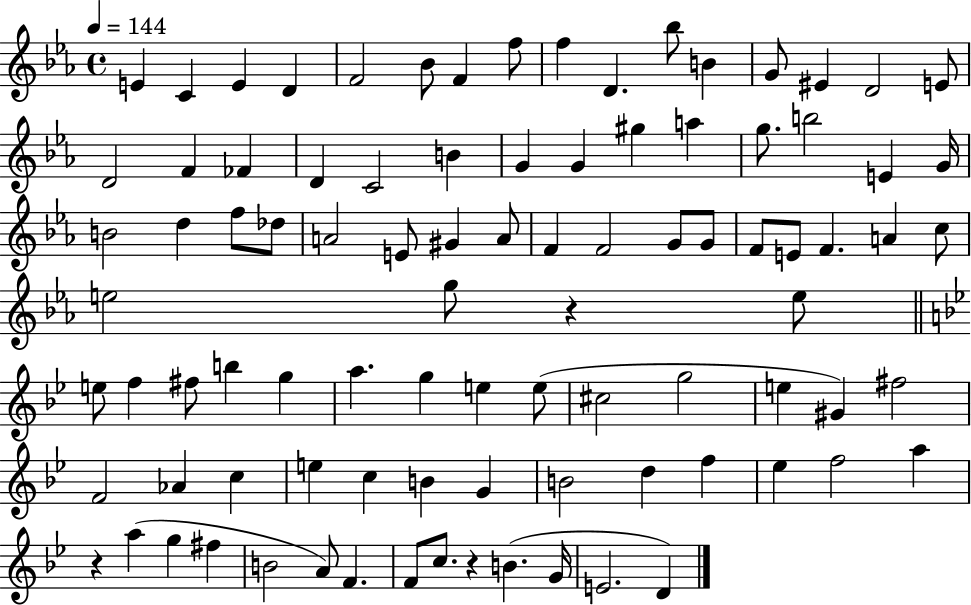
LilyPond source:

{
  \clef treble
  \time 4/4
  \defaultTimeSignature
  \key ees \major
  \tempo 4 = 144
  e'4 c'4 e'4 d'4 | f'2 bes'8 f'4 f''8 | f''4 d'4. bes''8 b'4 | g'8 eis'4 d'2 e'8 | \break d'2 f'4 fes'4 | d'4 c'2 b'4 | g'4 g'4 gis''4 a''4 | g''8. b''2 e'4 g'16 | \break b'2 d''4 f''8 des''8 | a'2 e'8 gis'4 a'8 | f'4 f'2 g'8 g'8 | f'8 e'8 f'4. a'4 c''8 | \break e''2 g''8 r4 e''8 | \bar "||" \break \key bes \major e''8 f''4 fis''8 b''4 g''4 | a''4. g''4 e''4 e''8( | cis''2 g''2 | e''4 gis'4) fis''2 | \break f'2 aes'4 c''4 | e''4 c''4 b'4 g'4 | b'2 d''4 f''4 | ees''4 f''2 a''4 | \break r4 a''4( g''4 fis''4 | b'2 a'8) f'4. | f'8 c''8. r4 b'4.( g'16 | e'2. d'4) | \break \bar "|."
}